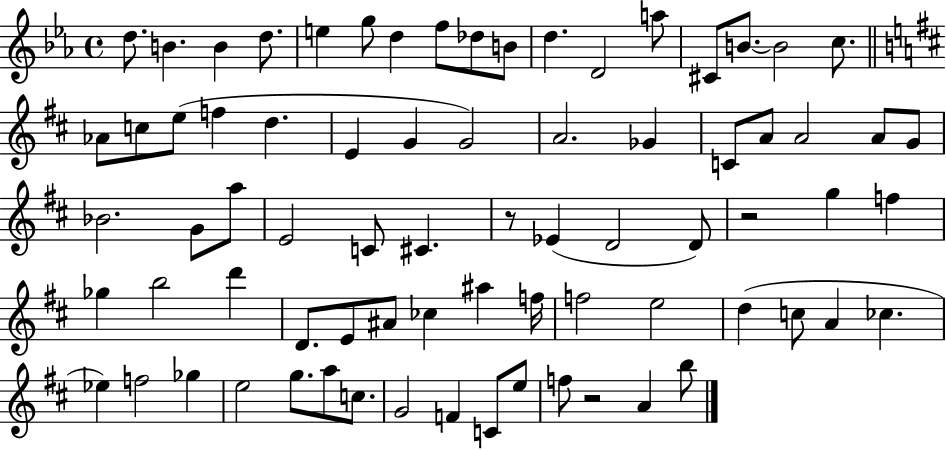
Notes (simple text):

D5/e. B4/q. B4/q D5/e. E5/q G5/e D5/q F5/e Db5/e B4/e D5/q. D4/h A5/e C#4/e B4/e. B4/h C5/e. Ab4/e C5/e E5/e F5/q D5/q. E4/q G4/q G4/h A4/h. Gb4/q C4/e A4/e A4/h A4/e G4/e Bb4/h. G4/e A5/e E4/h C4/e C#4/q. R/e Eb4/q D4/h D4/e R/h G5/q F5/q Gb5/q B5/h D6/q D4/e. E4/e A#4/e Cb5/q A#5/q F5/s F5/h E5/h D5/q C5/e A4/q Cb5/q. Eb5/q F5/h Gb5/q E5/h G5/e. A5/e C5/e. G4/h F4/q C4/e E5/e F5/e R/h A4/q B5/e